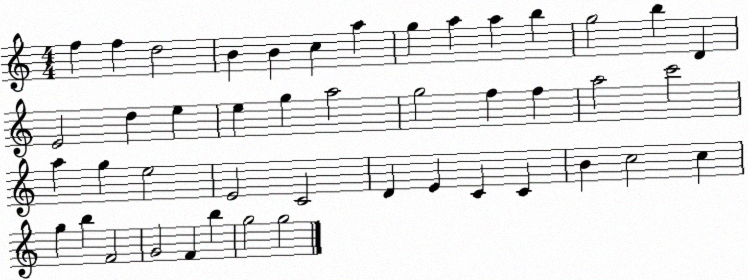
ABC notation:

X:1
T:
M:4/4
L:1/8
K:C
f2 f2 d4 | B2 B2 c2 a2 | g2 a2 a2 b2 | g4 b2 D2 |
E4 d2 e2 | e2 g2 a4 | g4 f2 f2 | a4 c'4 |
a2 g2 e4 | E4 C4 | D2 E2 C2 C2 | B2 c4 c2 |
g2 b2 F4 | G4 F2 b2 | g4 g4 |]